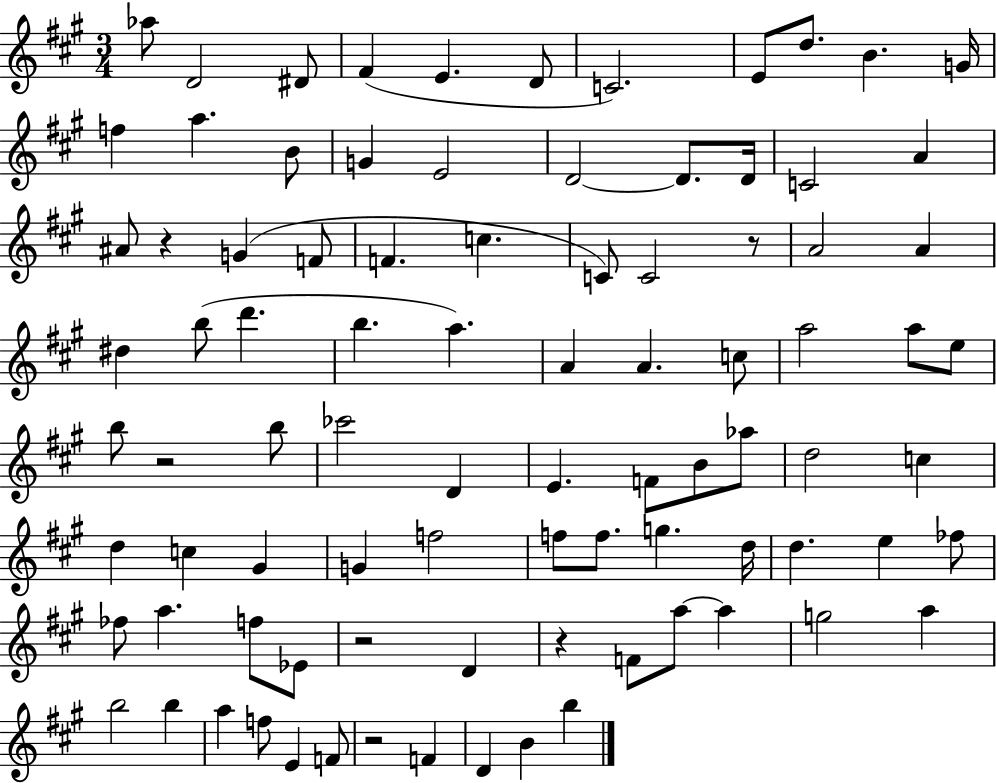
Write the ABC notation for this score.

X:1
T:
M:3/4
L:1/8
K:A
_a D4 ^D | (F2 E3 D | =C6) | E d3/2 B3 =G/2 |
=f2 a3 B | =G2 E4 | D4- D3/2 D/2 | =C4 A2 |
^A z2 (=G2 =F | =F3 =c3 | =C) =C4 z | A4 A2 |
^d2 (b =d'3 | b3 a3) | A2 A3 =c | a4 a e |
b z4 b | _c'4 D2 | E3 =F B _a | d4 =c2 |
d2 =c2 G2 | =G2 =f4 | =f =f3/2 =g3 d/2 | d3 e2 _f |
_f a3 =f _E | z4 D2 | z2 =F a- a2 | =g4 a2 |
b4 b2 | a2 =f E2 =F | z4 =F2 | D2 B2 b2 |]